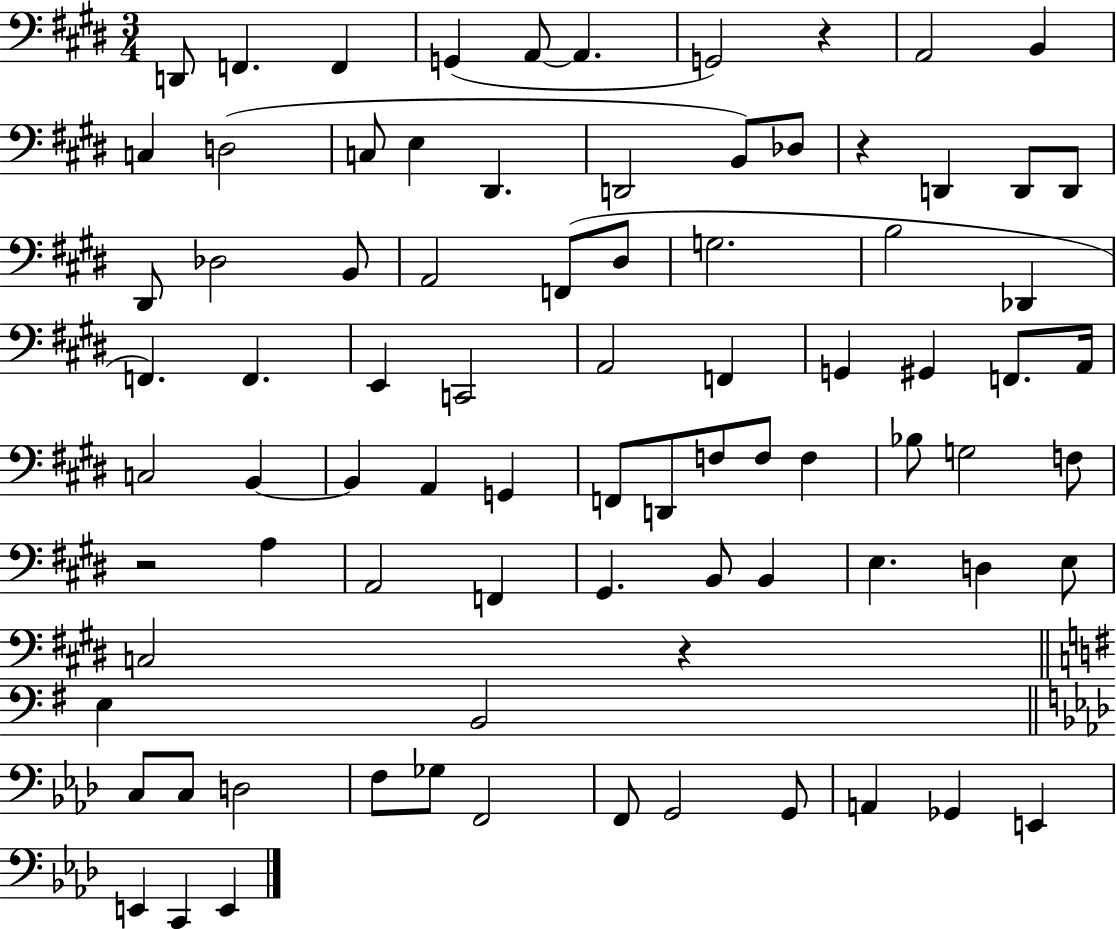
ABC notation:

X:1
T:
M:3/4
L:1/8
K:E clef=bass
=D,, =F,,3 =F,,2 | (=G,,2 A,,- A,,3 | =G,,4) z2 | A,,4 B,,2 |
=C,2 (=D,4 | =C, E,2 D,,3 | =D,,4 B,,) _D, | z2 =D,,2 =D,, =D,, |
D,, _D,4 B,, | A,,4 (=F,, D, | =G,6 | B,4 _D,,2 |
=F,,3) =F,,3 | E,,2 =C,,4 | A,,4 =F,,2 | =G,,2 ^G,,2 =F,,3/2 A,,/2 |
=C,4 B,,2- | B,,2 A,,2 =G,,2 | =F,, =D,, =F, =F, =F,2 | _B, =G,4 =F, |
z4 A,2 | A,,4 =F,,2 | G,,3 B,, B,,2 | E,3 =D,2 E, |
=C,4 z2 ||
K:G clef=bass
E,2 B,,4 ||
K:Ab clef=bass
C, C, =D,4 | F, _G, F,,4 | F,, G,,4 G,, | =A,,2 _G,,2 =E,,2 |
=E,,2 C,,2 =E,,2 |]